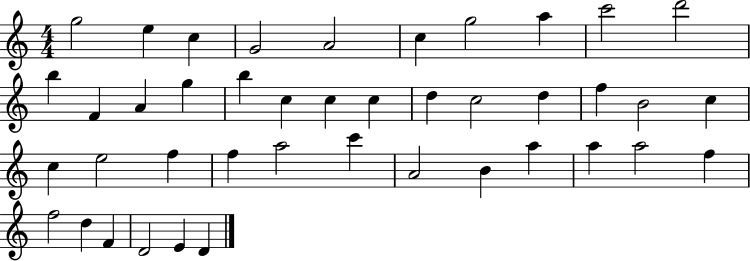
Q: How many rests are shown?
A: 0